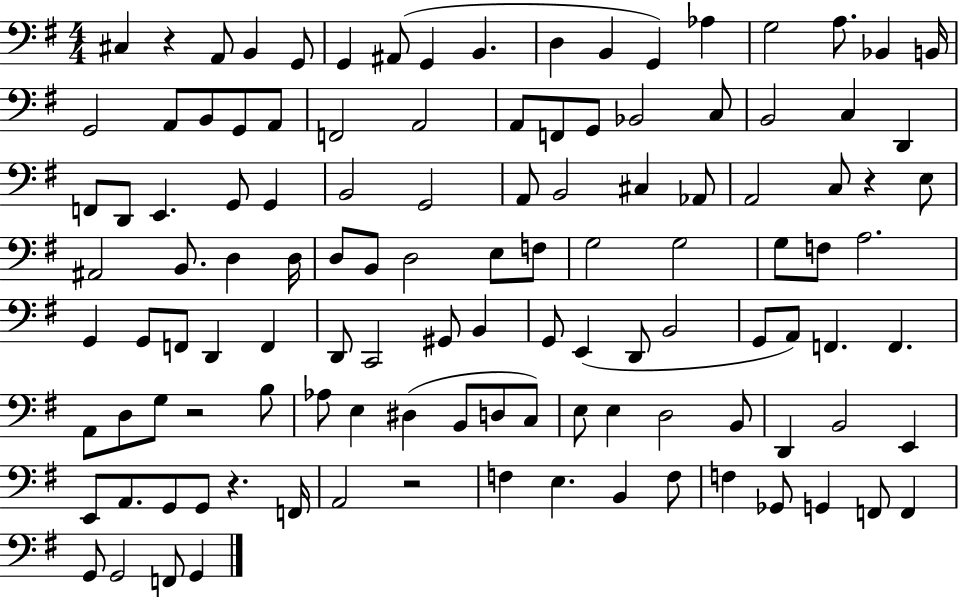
{
  \clef bass
  \numericTimeSignature
  \time 4/4
  \key g \major
  cis4 r4 a,8 b,4 g,8 | g,4 ais,8( g,4 b,4. | d4 b,4 g,4) aes4 | g2 a8. bes,4 b,16 | \break g,2 a,8 b,8 g,8 a,8 | f,2 a,2 | a,8 f,8 g,8 bes,2 c8 | b,2 c4 d,4 | \break f,8 d,8 e,4. g,8 g,4 | b,2 g,2 | a,8 b,2 cis4 aes,8 | a,2 c8 r4 e8 | \break ais,2 b,8. d4 d16 | d8 b,8 d2 e8 f8 | g2 g2 | g8 f8 a2. | \break g,4 g,8 f,8 d,4 f,4 | d,8 c,2 gis,8 b,4 | g,8 e,4( d,8 b,2 | g,8 a,8) f,4. f,4. | \break a,8 d8 g8 r2 b8 | aes8 e4 dis4( b,8 d8 c8) | e8 e4 d2 b,8 | d,4 b,2 e,4 | \break e,8 a,8. g,8 g,8 r4. f,16 | a,2 r2 | f4 e4. b,4 f8 | f4 ges,8 g,4 f,8 f,4 | \break g,8 g,2 f,8 g,4 | \bar "|."
}